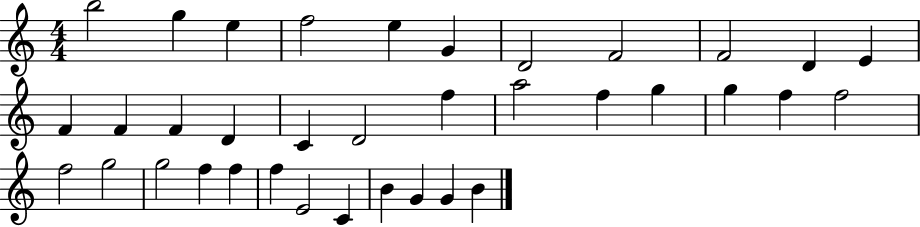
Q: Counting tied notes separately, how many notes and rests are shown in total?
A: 36